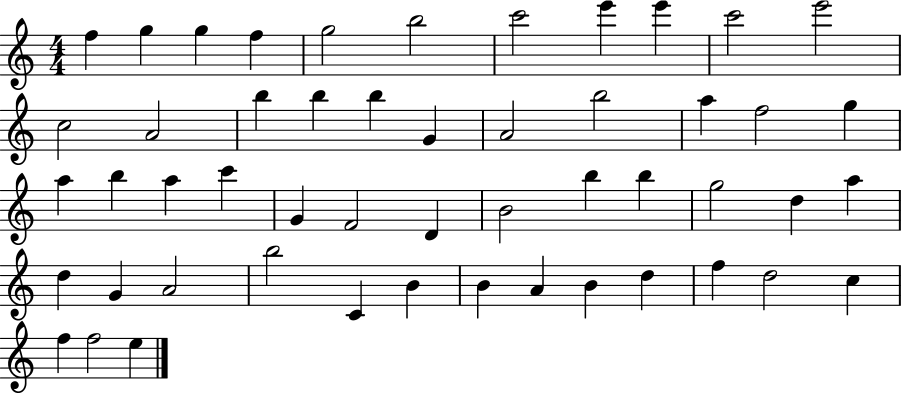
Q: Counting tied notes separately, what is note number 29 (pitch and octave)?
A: D4